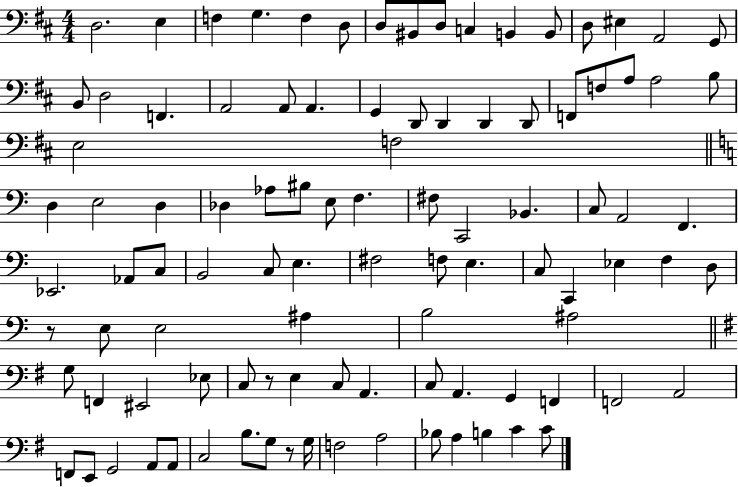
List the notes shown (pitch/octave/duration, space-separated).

D3/h. E3/q F3/q G3/q. F3/q D3/e D3/e B#2/e D3/e C3/q B2/q B2/e D3/e E#3/q A2/h G2/e B2/e D3/h F2/q. A2/h A2/e A2/q. G2/q D2/e D2/q D2/q D2/e F2/e F3/e A3/e A3/h B3/e E3/h F3/h D3/q E3/h D3/q Db3/q Ab3/e B#3/e E3/e F3/q. F#3/e C2/h Bb2/q. C3/e A2/h F2/q. Eb2/h. Ab2/e C3/e B2/h C3/e E3/q. F#3/h F3/e E3/q. C3/e C2/q Eb3/q F3/q D3/e R/e E3/e E3/h A#3/q B3/h A#3/h G3/e F2/q E#2/h Eb3/e C3/e R/e E3/q C3/e A2/q. C3/e A2/q. G2/q F2/q F2/h A2/h F2/e E2/e G2/h A2/e A2/e C3/h B3/e. G3/e R/e G3/s F3/h A3/h Bb3/e A3/q B3/q C4/q C4/e